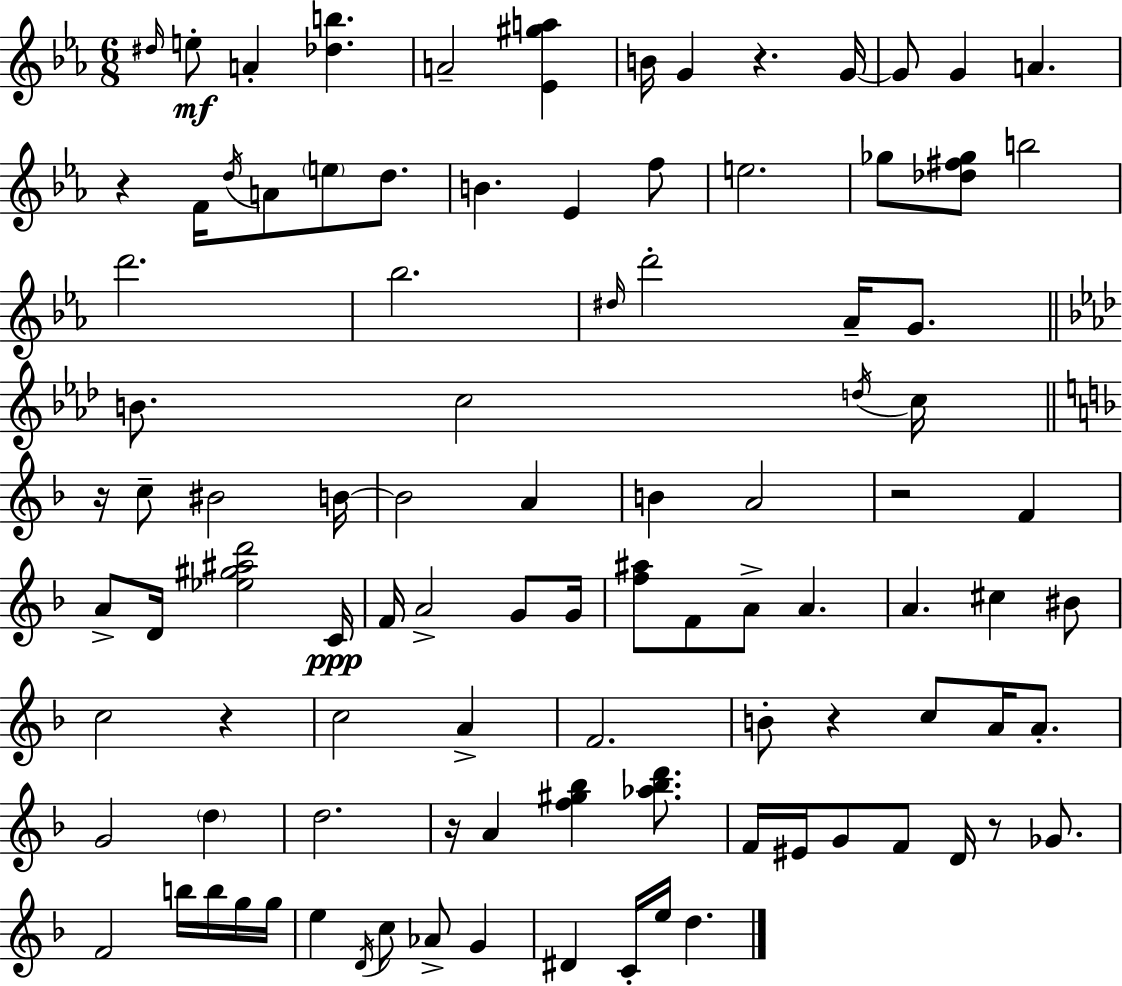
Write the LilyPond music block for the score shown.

{
  \clef treble
  \numericTimeSignature
  \time 6/8
  \key c \minor
  \grace { dis''16 }\mf e''8-. a'4-. <des'' b''>4. | a'2-- <ees' gis'' a''>4 | b'16 g'4 r4. g'16~ | g'8 g'4 a'4. | \break r4 f'16 \acciaccatura { d''16 } a'8 \parenthesize e''8 d''8. | b'4. ees'4 f''8 | e''2. | ges''8 <des'' fis'' ges''>8 b''2 | \break d'''2. | bes''2. | \grace { dis''16 } d'''2-. aes'16-- g'8. | \bar "||" \break \key f \minor b'8. c''2 \acciaccatura { d''16 } c''16 | \bar "||" \break \key f \major r16 c''8-- bis'2 b'16~ | b'2 a'4 | b'4 a'2 | r2 f'4 | \break a'8-> d'16 <ees'' gis'' ais'' d'''>2 c'16\ppp | f'16 a'2-> g'8 g'16 | <f'' ais''>8 f'8 a'8-> a'4. | a'4. cis''4 bis'8 | \break c''2 r4 | c''2 a'4-> | f'2. | b'8-. r4 c''8 a'16 a'8.-. | \break g'2 \parenthesize d''4 | d''2. | r16 a'4 <f'' gis'' bes''>4 <aes'' bes'' d'''>8. | f'16 eis'16 g'8 f'8 d'16 r8 ges'8. | \break f'2 b''16 b''16 g''16 g''16 | e''4 \acciaccatura { d'16 } c''8 aes'8-> g'4 | dis'4 c'16-. e''16 d''4. | \bar "|."
}